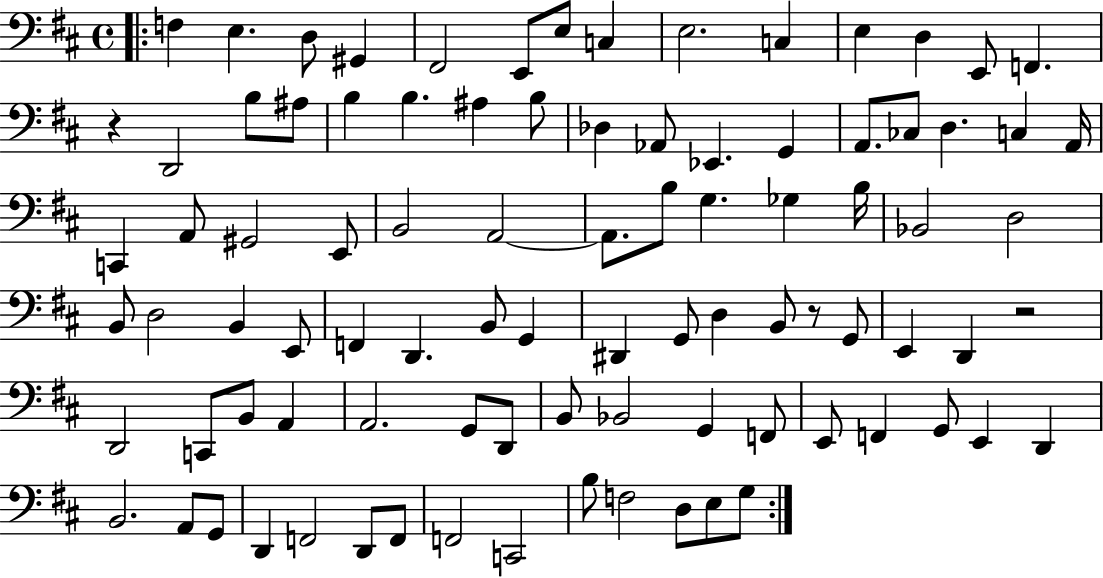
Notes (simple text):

F3/q E3/q. D3/e G#2/q F#2/h E2/e E3/e C3/q E3/h. C3/q E3/q D3/q E2/e F2/q. R/q D2/h B3/e A#3/e B3/q B3/q. A#3/q B3/e Db3/q Ab2/e Eb2/q. G2/q A2/e. Cb3/e D3/q. C3/q A2/s C2/q A2/e G#2/h E2/e B2/h A2/h A2/e. B3/e G3/q. Gb3/q B3/s Bb2/h D3/h B2/e D3/h B2/q E2/e F2/q D2/q. B2/e G2/q D#2/q G2/e D3/q B2/e R/e G2/e E2/q D2/q R/h D2/h C2/e B2/e A2/q A2/h. G2/e D2/e B2/e Bb2/h G2/q F2/e E2/e F2/q G2/e E2/q D2/q B2/h. A2/e G2/e D2/q F2/h D2/e F2/e F2/h C2/h B3/e F3/h D3/e E3/e G3/e